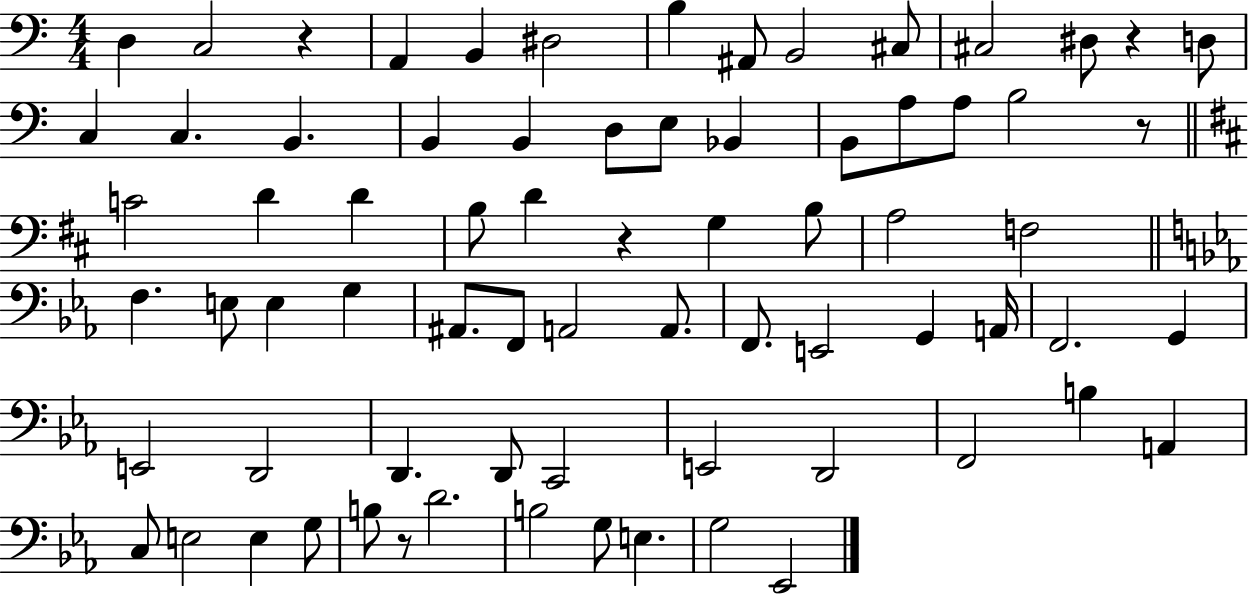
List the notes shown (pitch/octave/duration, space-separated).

D3/q C3/h R/q A2/q B2/q D#3/h B3/q A#2/e B2/h C#3/e C#3/h D#3/e R/q D3/e C3/q C3/q. B2/q. B2/q B2/q D3/e E3/e Bb2/q B2/e A3/e A3/e B3/h R/e C4/h D4/q D4/q B3/e D4/q R/q G3/q B3/e A3/h F3/h F3/q. E3/e E3/q G3/q A#2/e. F2/e A2/h A2/e. F2/e. E2/h G2/q A2/s F2/h. G2/q E2/h D2/h D2/q. D2/e C2/h E2/h D2/h F2/h B3/q A2/q C3/e E3/h E3/q G3/e B3/e R/e D4/h. B3/h G3/e E3/q. G3/h Eb2/h